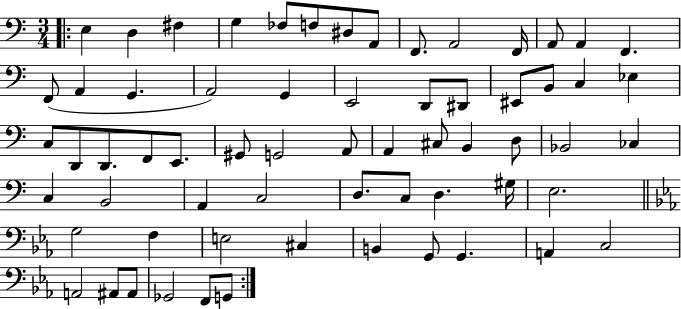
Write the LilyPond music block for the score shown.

{
  \clef bass
  \numericTimeSignature
  \time 3/4
  \key c \major
  \repeat volta 2 { \bar ".|:" e4 d4 fis4 | g4 fes8 f8 dis8 a,8 | f,8. a,2 f,16 | a,8 a,4 f,4. | \break f,8( a,4 g,4. | a,2) g,4 | e,2 d,8 dis,8 | eis,8 b,8 c4 ees4 | \break c8 d,8 d,8. f,8 e,8. | gis,8 g,2 a,8 | a,4 cis8 b,4 d8 | bes,2 ces4 | \break c4 b,2 | a,4 c2 | d8. c8 d4. gis16 | e2. | \break \bar "||" \break \key ees \major g2 f4 | e2 cis4 | b,4 g,8 g,4. | a,4 c2 | \break a,2 ais,8 ais,8 | ges,2 f,8 g,8 | }
}